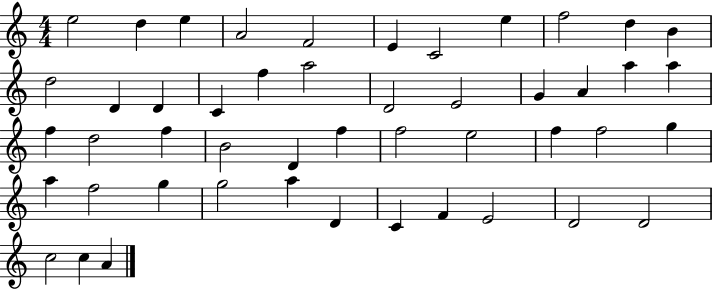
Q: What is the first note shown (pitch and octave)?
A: E5